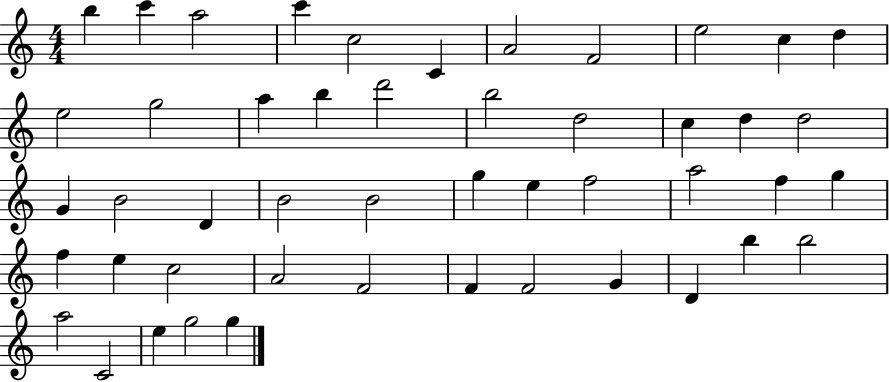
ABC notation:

X:1
T:
M:4/4
L:1/8
K:C
b2 c'2 a4 | c'2 c4 C2 | A4 F4 | e4 c2 d2 |
e4 g4 | a2 b2 d'4 | b4 d4 | c2 d2 d4 |
G2 B4 D2 | B4 B4 | g2 e2 f4 | a4 f2 g2 |
f2 e2 c4 | A4 F4 | F2 F4 G2 | D2 b2 b4 |
a4 C4 | e2 g4 g2 |]